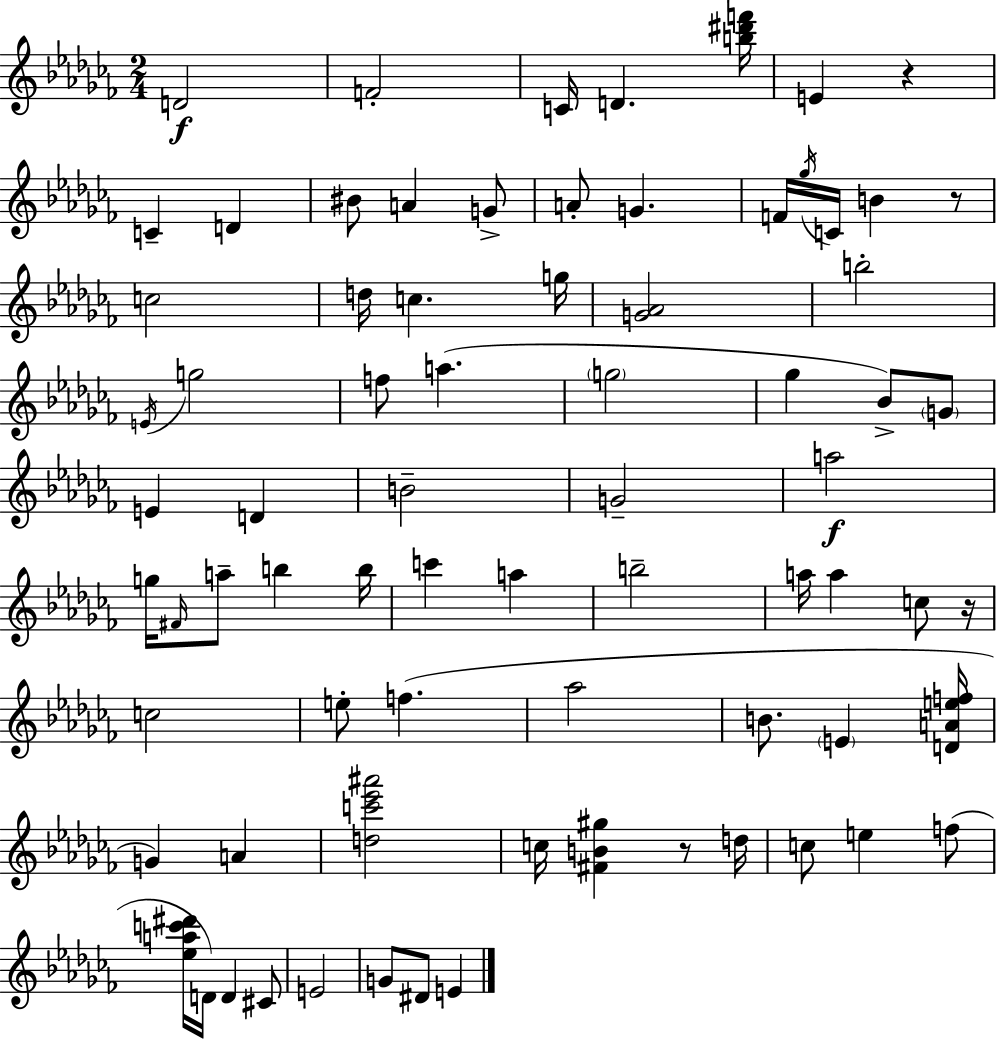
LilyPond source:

{
  \clef treble
  \numericTimeSignature
  \time 2/4
  \key aes \minor
  d'2\f | f'2-. | c'16 d'4. <b'' dis''' f'''>16 | e'4 r4 | \break c'4-- d'4 | bis'8 a'4 g'8-> | a'8-. g'4. | f'16 \acciaccatura { ges''16 } c'16 b'4 r8 | \break c''2 | d''16 c''4. g''16 | <g' aes'>2 | b''2-. | \break \acciaccatura { e'16 } g''2 | f''8 a''4.( | \parenthesize g''2 | ges''4 bes'8->) \parenthesize g'8 | \break e'4 d'4 | b'2-- | g'2-- | a''2\f | \break g''16 \grace { fis'16 } a''8-- b''4 b''16 | c'''4 a''4 | b''2-- | a''16 a''4 c''8 r16 | \break c''2 | e''8-. f''4.( | aes''2 | b'8. \parenthesize e'4 <d' a' e'' f''>16 | \break g'4) a'4 | <d'' c''' ees''' ais'''>2 | c''16 <fis' b' gis''>4 r8 d''16 | c''8 e''4 f''8( | \break <ees'' a'' c''' dis'''>16 d'16) d'4 cis'8 | e'2 | g'8 dis'8 e'4 | \bar "|."
}